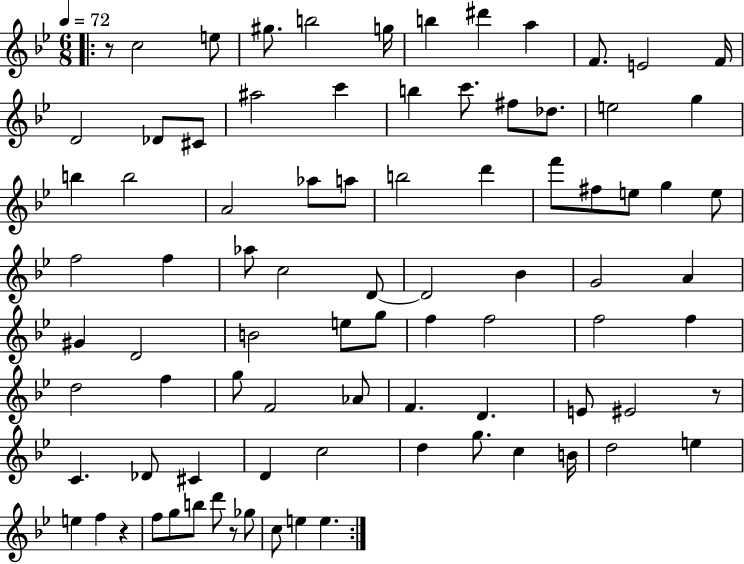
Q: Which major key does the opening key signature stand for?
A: Bb major